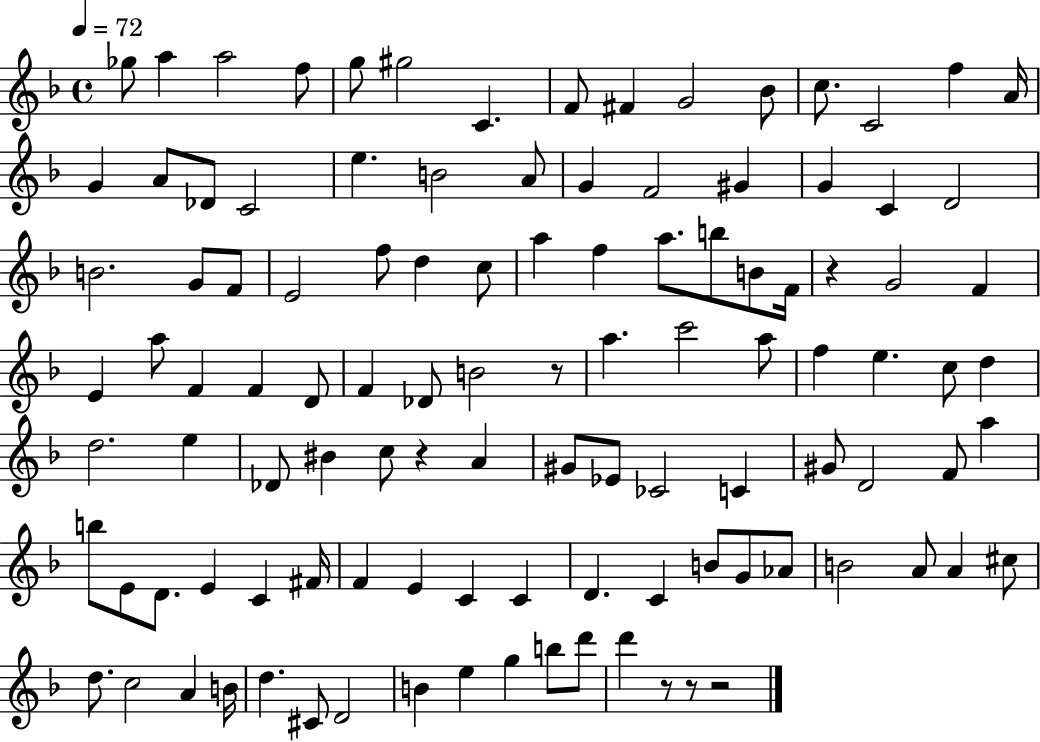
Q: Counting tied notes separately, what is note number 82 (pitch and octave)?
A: C4